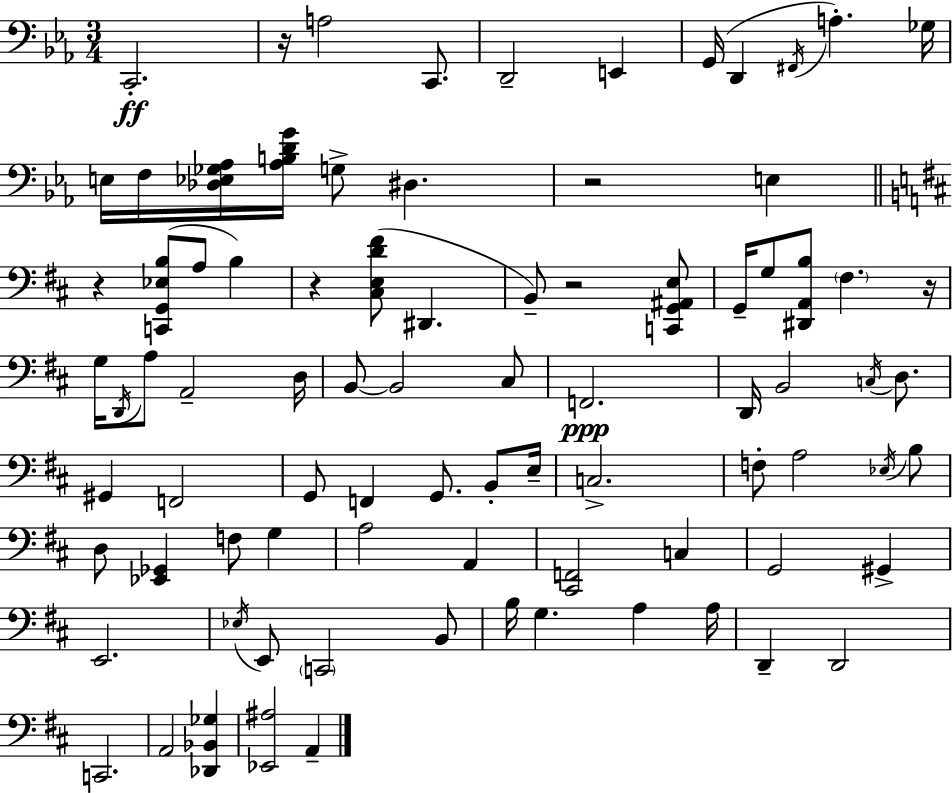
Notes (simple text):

C2/h. R/s A3/h C2/e. D2/h E2/q G2/s D2/q {F#2/s} A3/q. Gb3/s E3/s F3/s [Db3,Eb3,Gb3,Ab3]/s [Ab3,B3,D4,G4]/s G3/e D#3/q. R/h E3/q R/q [C2,G2,Eb3,B3]/e A3/e B3/q R/q [C#3,E3,D4,F#4]/e D#2/q. B2/e R/h [C2,G2,A#2,E3]/e G2/s G3/e [D#2,A2,B3]/e F#3/q. R/s G3/s {D2/s} A3/e A2/h D3/s B2/e B2/h C#3/e F2/h. D2/s B2/h {C3/s} D3/e. G#2/q F2/h G2/e F2/q G2/e. B2/e E3/s C3/h. F3/e A3/h {Eb3/s} B3/e D3/e [Eb2,Gb2]/q F3/e G3/q A3/h A2/q [C#2,F2]/h C3/q G2/h G#2/q E2/h. {Eb3/s} E2/e C2/h B2/e B3/s G3/q. A3/q A3/s D2/q D2/h C2/h. A2/h [Db2,Bb2,Gb3]/q [Eb2,A#3]/h A2/q